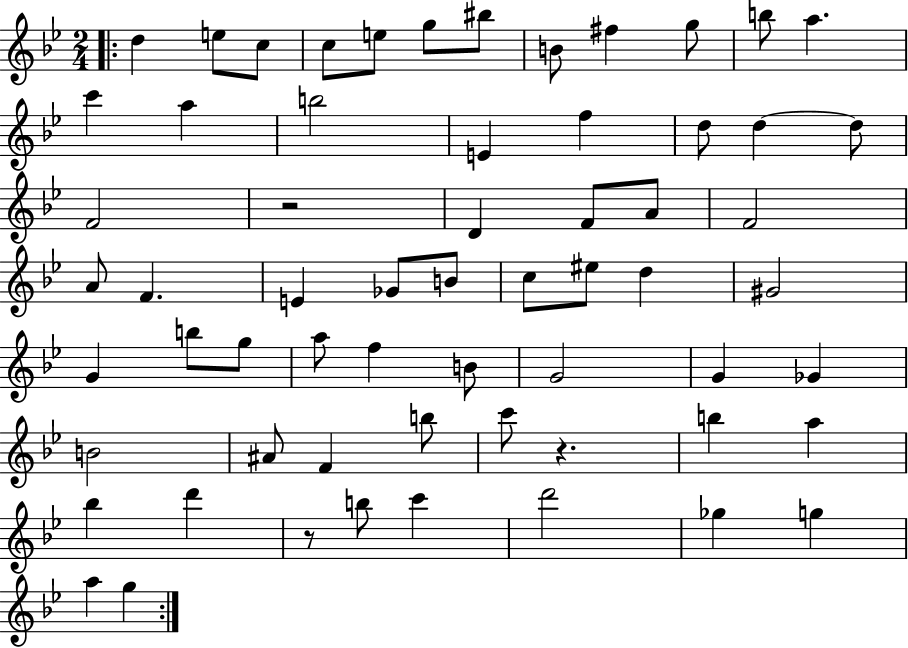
X:1
T:
M:2/4
L:1/8
K:Bb
|: d2 =e c | c =e g ^b | =B ^f2 g | =b a3 |
c'2 a2 | =b4 | =E2 f2 | d d2- d |
F4 | z4 | D2 F A | F4 |
A F3 | =E2 _G =B | c ^e d2 | ^G4 |
G2 =b g | a f2 =B | G4 | G2 _G2 |
=B4 | ^A F2 =b | c' z3 | =b2 a2 |
b2 d'2 | z =b c'2 | d'4 | _g2 =g2 |
a2 g2 :|